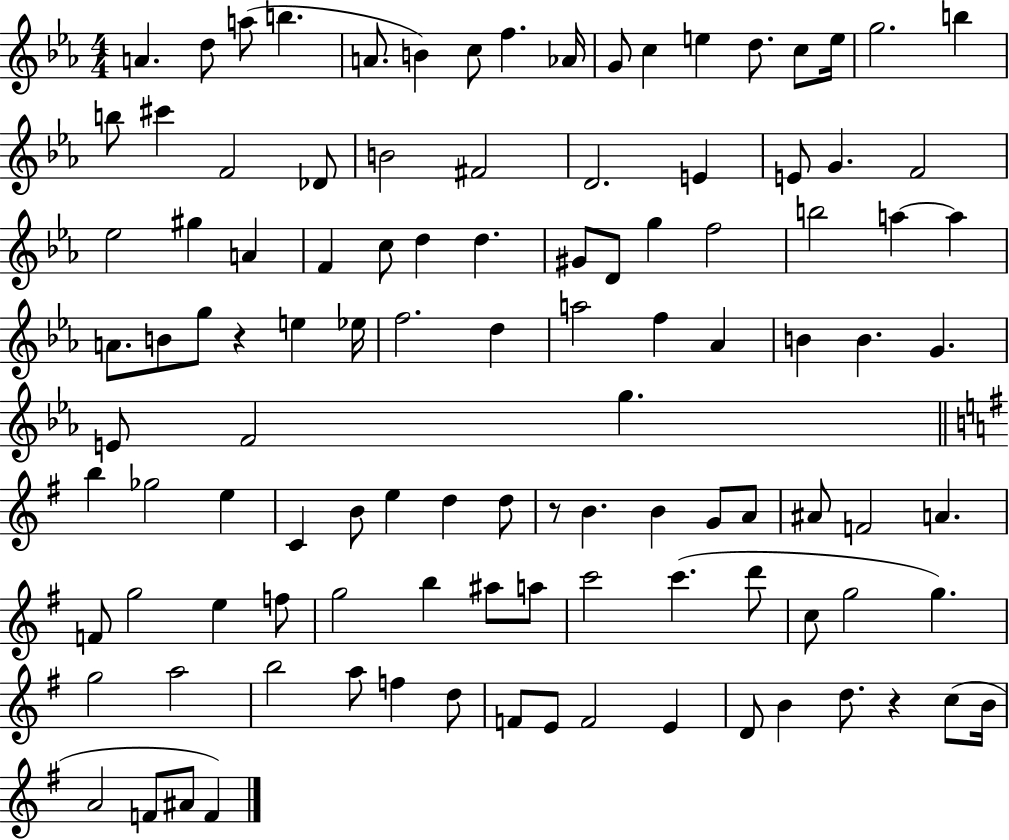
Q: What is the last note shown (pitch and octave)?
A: F4